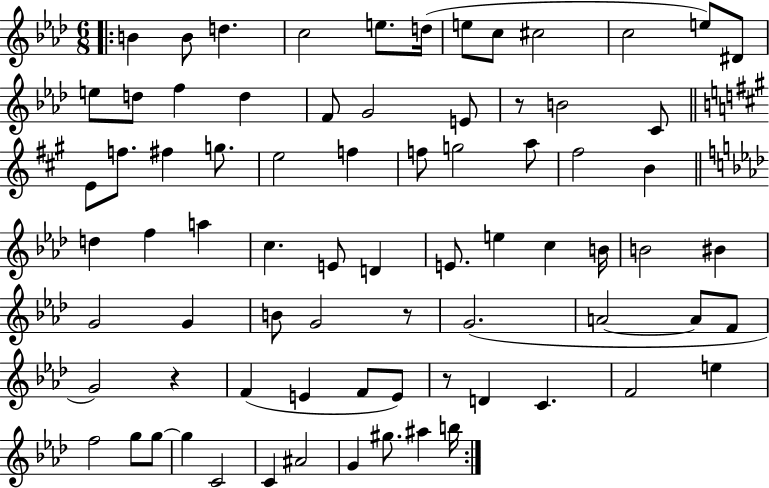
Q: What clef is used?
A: treble